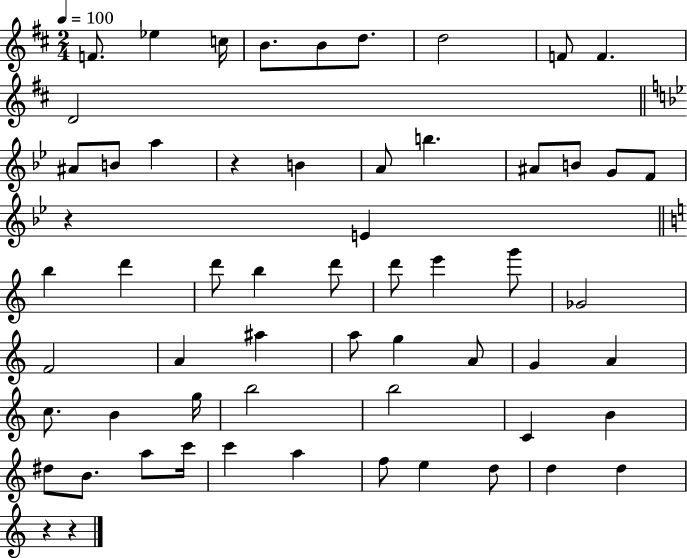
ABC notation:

X:1
T:
M:2/4
L:1/8
Q:1/4=100
K:D
=F3/2 _e2 =c/2 | B3/2 B d3/2 | d4 | =F =F3 |
D4 ||
K:Gm
^A =B =a2 | z2 =B2 | A =b3 | ^A =B G F |
z2 =E2 ||
K:Am
b2 d'2 | d' b2 d' | d' e'2 g' | _G4 |
F4 | A2 ^a2 | a g2 A | G2 A2 |
c3/2 B2 g/2 | b4 | b4 | C2 B2 |
^d B3/2 a c'/2 | c'2 a2 | f e2 d | d2 d2 |
z2 z2 |]